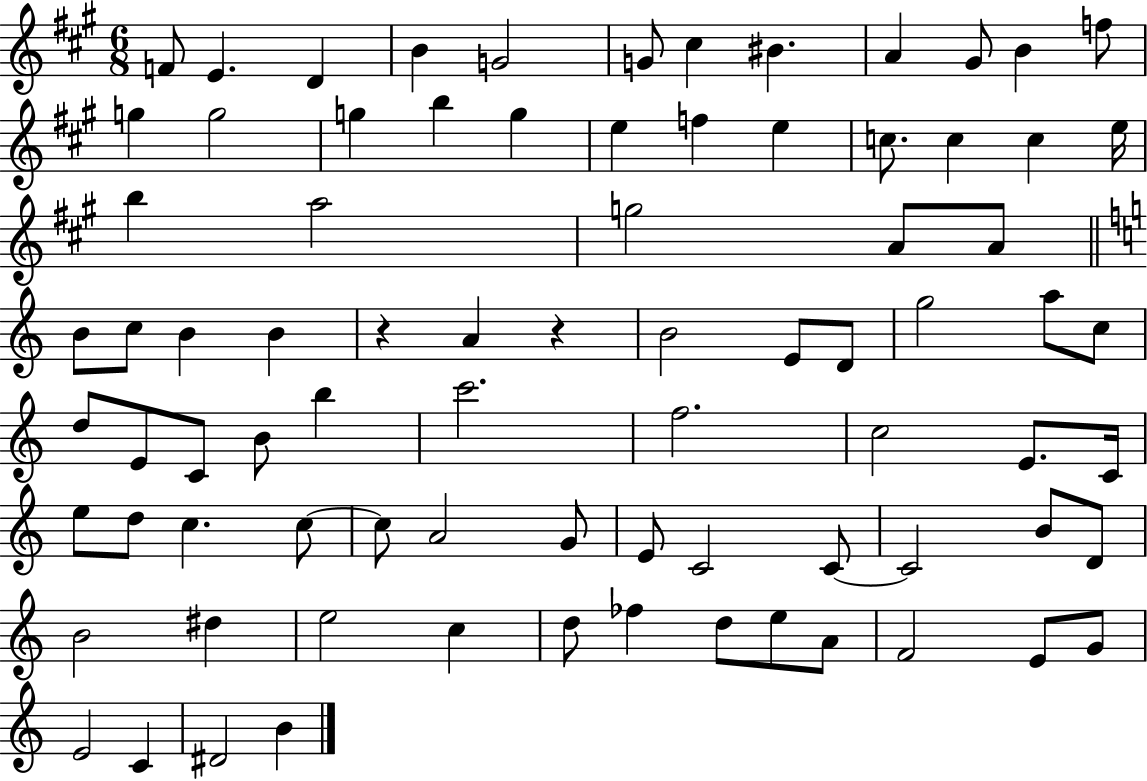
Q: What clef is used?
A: treble